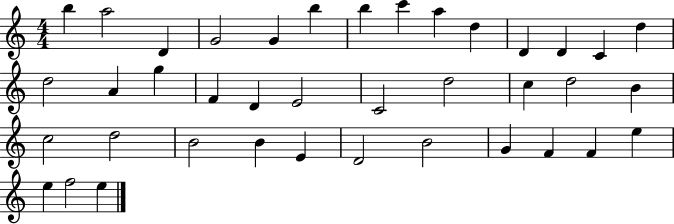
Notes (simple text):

B5/q A5/h D4/q G4/h G4/q B5/q B5/q C6/q A5/q D5/q D4/q D4/q C4/q D5/q D5/h A4/q G5/q F4/q D4/q E4/h C4/h D5/h C5/q D5/h B4/q C5/h D5/h B4/h B4/q E4/q D4/h B4/h G4/q F4/q F4/q E5/q E5/q F5/h E5/q